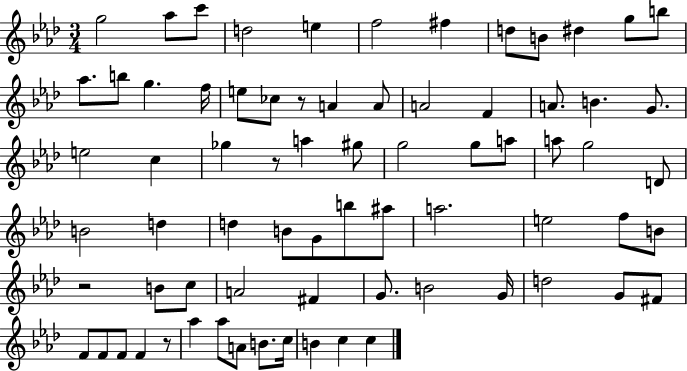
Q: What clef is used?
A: treble